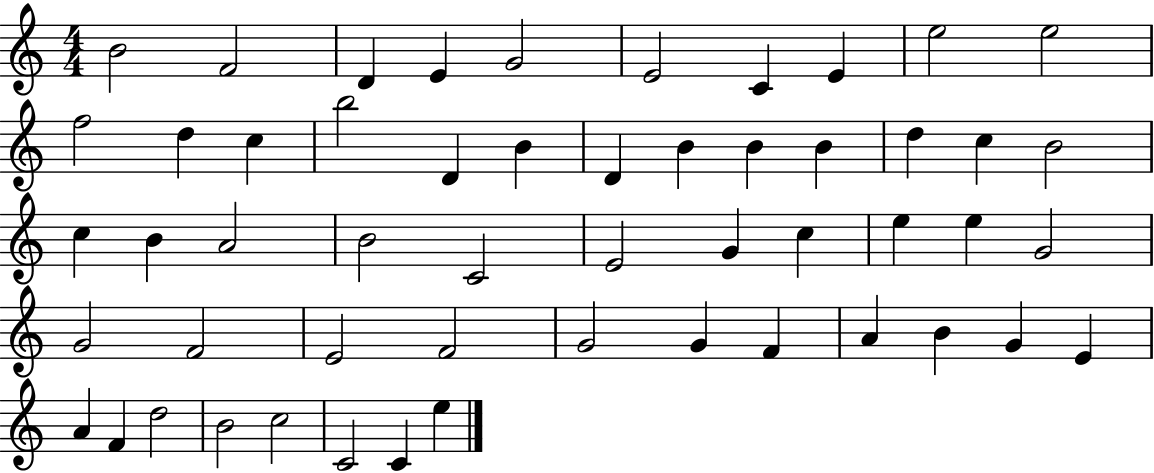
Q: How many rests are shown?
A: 0